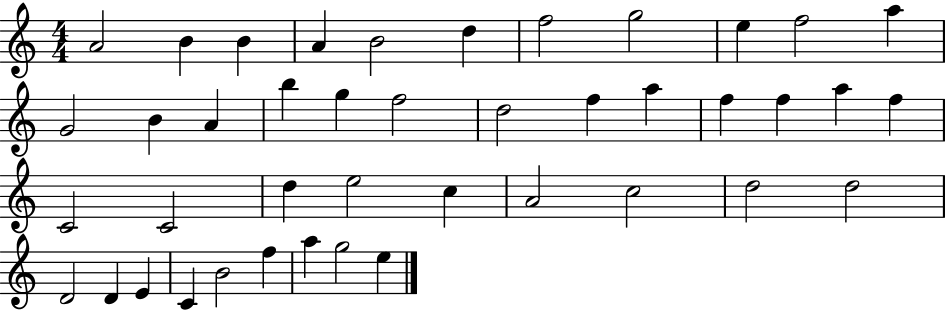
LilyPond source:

{
  \clef treble
  \numericTimeSignature
  \time 4/4
  \key c \major
  a'2 b'4 b'4 | a'4 b'2 d''4 | f''2 g''2 | e''4 f''2 a''4 | \break g'2 b'4 a'4 | b''4 g''4 f''2 | d''2 f''4 a''4 | f''4 f''4 a''4 f''4 | \break c'2 c'2 | d''4 e''2 c''4 | a'2 c''2 | d''2 d''2 | \break d'2 d'4 e'4 | c'4 b'2 f''4 | a''4 g''2 e''4 | \bar "|."
}